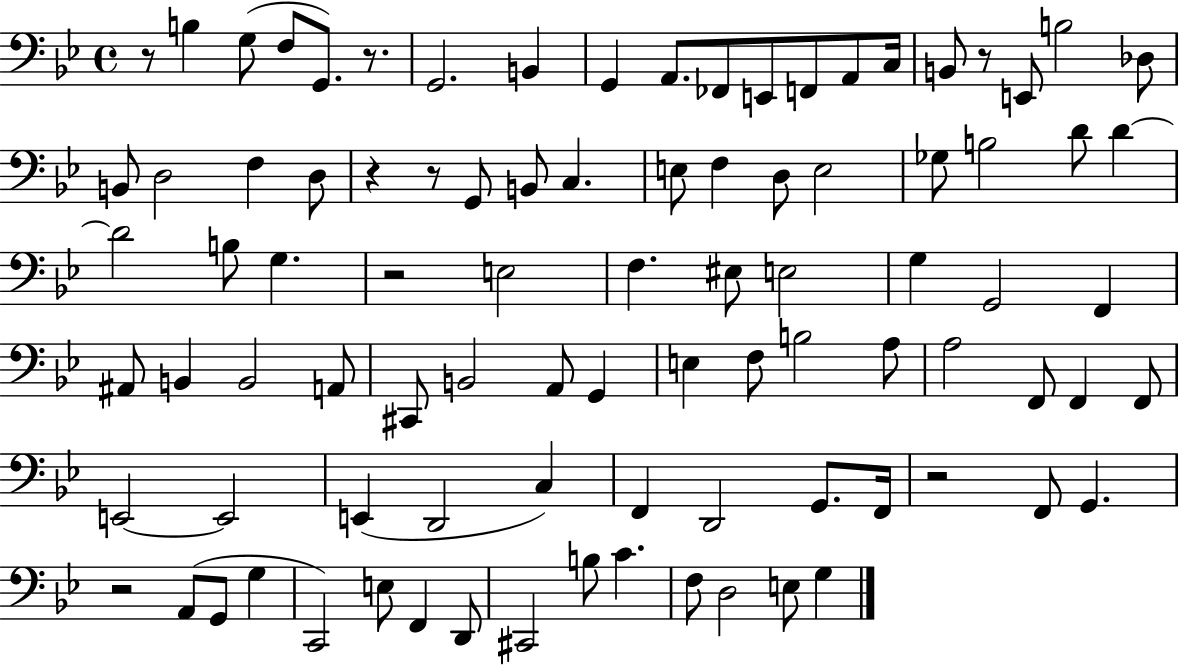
{
  \clef bass
  \time 4/4
  \defaultTimeSignature
  \key bes \major
  r8 b4 g8( f8 g,8.) r8. | g,2. b,4 | g,4 a,8. fes,8 e,8 f,8 a,8 c16 | b,8 r8 e,8 b2 des8 | \break b,8 d2 f4 d8 | r4 r8 g,8 b,8 c4. | e8 f4 d8 e2 | ges8 b2 d'8 d'4~ | \break d'2 b8 g4. | r2 e2 | f4. eis8 e2 | g4 g,2 f,4 | \break ais,8 b,4 b,2 a,8 | cis,8 b,2 a,8 g,4 | e4 f8 b2 a8 | a2 f,8 f,4 f,8 | \break e,2~ e,2 | e,4( d,2 c4) | f,4 d,2 g,8. f,16 | r2 f,8 g,4. | \break r2 a,8( g,8 g4 | c,2) e8 f,4 d,8 | cis,2 b8 c'4. | f8 d2 e8 g4 | \break \bar "|."
}